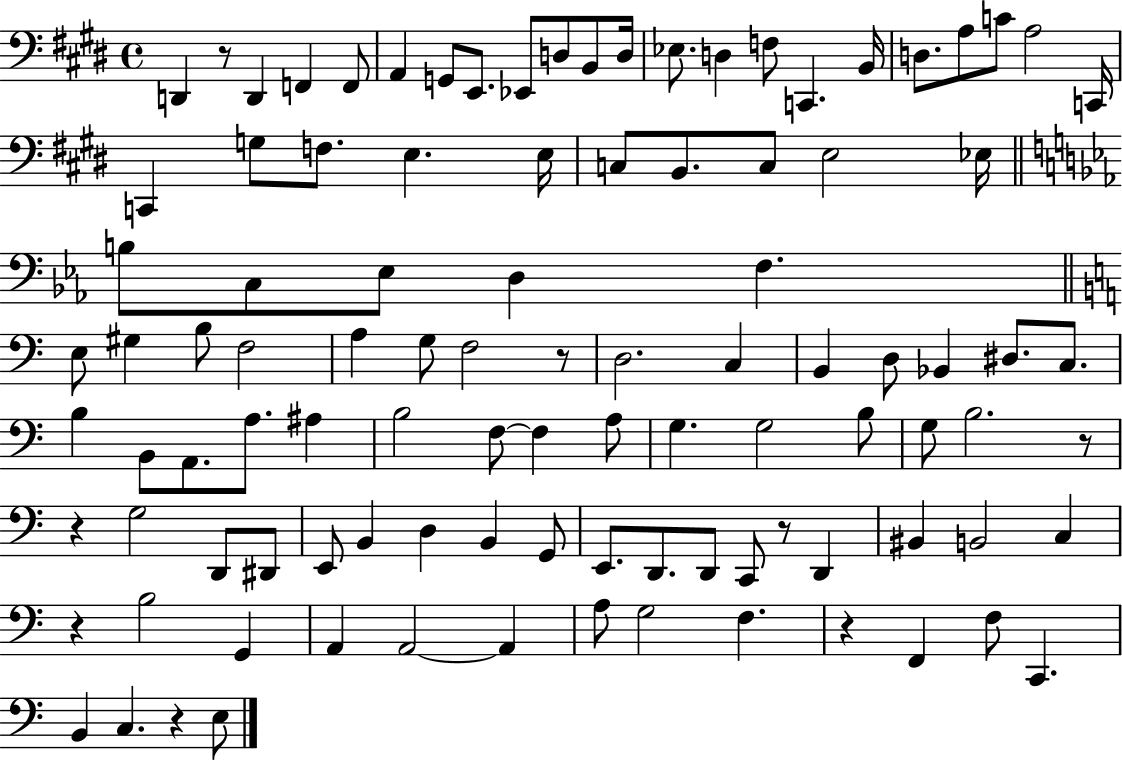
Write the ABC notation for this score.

X:1
T:
M:C
L:1/8
K:E clef=bass
=D,,2 z =D,,2 =F,,2 =F,, | A,,2 =G,, E,,3/2 _E,, =D, B,, =D,/2 | _E,3/2 =D,2 =F, =C,,3 B,,/2 | =D,3/2 A, =C A,4 =C,,/2 |
=C,,2 =G, =F,3/2 E,3 E,/2 | =C, B,,3/2 =C, E,4 _E,/2 ||
K:Cm clef=bass
=B, C, E, D,2 F,3 ||
K:Am clef=bass
E, ^G,2 B, F,4 | A,2 G, F,4 z | D,6 C,2 | B,,2 D, _B,,2 ^D,3/2 C,3/2 |
B,2 B,, A,,3/2 A,3/2 ^A,2 | B,4 F,- F,2 A, | G,3 G,4 B, | G, B,6 z |
z2 G,4 D,, ^D,, | E,, B,,2 D,2 B,,2 G,, | E,,3/2 D,,3/2 D,, C,, z D,,2 | ^B,,2 =B,,4 C,2 |
z2 B,4 G,,2 | A,,2 A,,4- A,,2 | A, G,4 F,3 | z2 F,,2 F, C,,3 |
B,,2 C,3 z2 E, |]